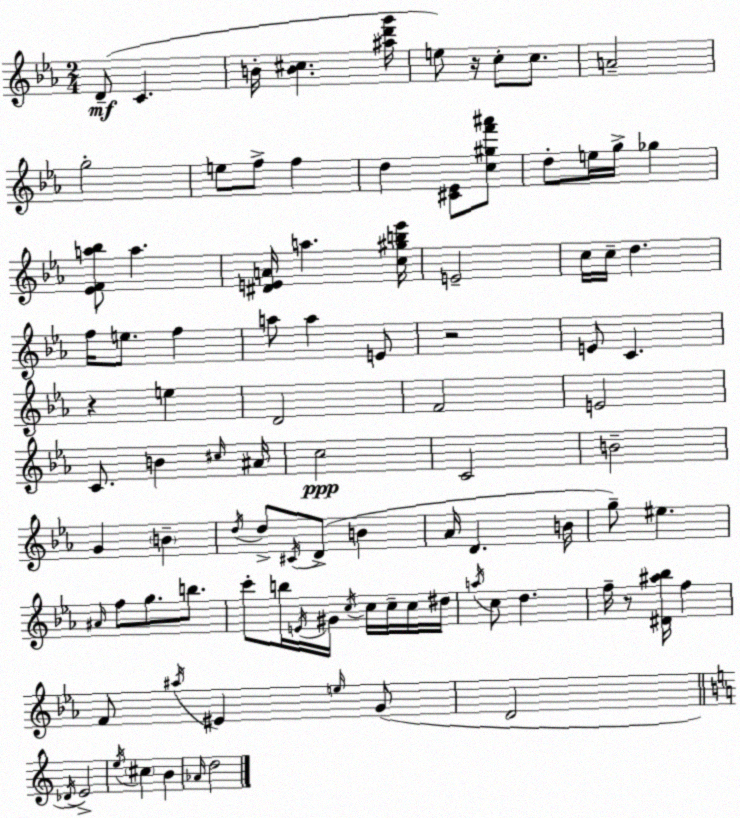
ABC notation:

X:1
T:
M:2/4
L:1/8
K:Cm
(!mf!!tenuto!D C3 | .=B/2 [=B^c]3 [^ad'g']/2 | =e) z/2 .c c3/2 | !tenuto!=A4 |
.g4 | =e !accent!f f2 | d2 [^CE] [=c^gf'^a'] | .d =e/2 !accent!g/2 _g2 |
[EF=ab] =a3 | [^D=E=A]/2 =a3 [c^g=b_e']/2 | !tenuto!=E4 | c/2 !tenuto!c/2 d3 |
f/2 =e3/2 f2 | =a =a2 =E | z4 | =E C3 |
z2 =e2 | D4 | F4 | =E4 |
C3/2 =B2 {^c/2} ^A/2 | !ppp!c4 | C4 | !tenuto!=B4 |
G2 !tenuto!=B2 | {/d/2} !accent!d {/^C/2} (!accent!D =B2 | A/2 D3 =B/2 | !tenuto!g) ^e3 |
{^A/2} f g3/2 =b3/2 | .c' =b/2 {/=E/2} ^G/2 {/c/2} c/2 !tenuto!c/2 c/2 ^d/2 | {/=a/2} c d3 | !tenuto!f/2 z [^D^ab]/2 f2 |
F {/^a/2} ^E2 {=e/2} (G | D4 ||
K:Am
{/_D/2} !accent!E4) | {/e/2} ^c2 B2 | {_A/2} d4 |]